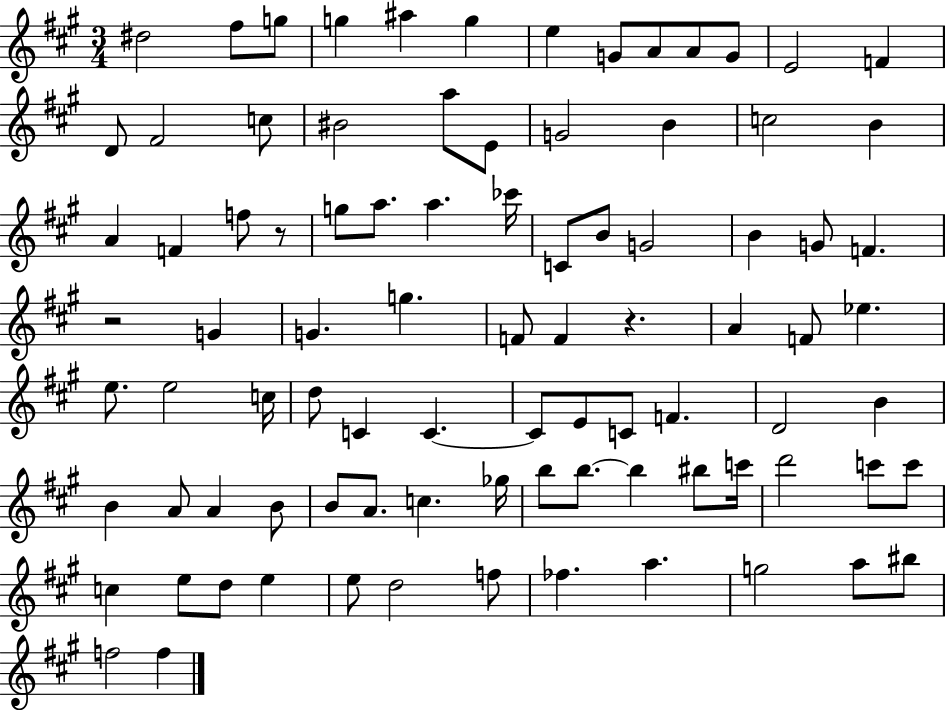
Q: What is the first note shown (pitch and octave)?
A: D#5